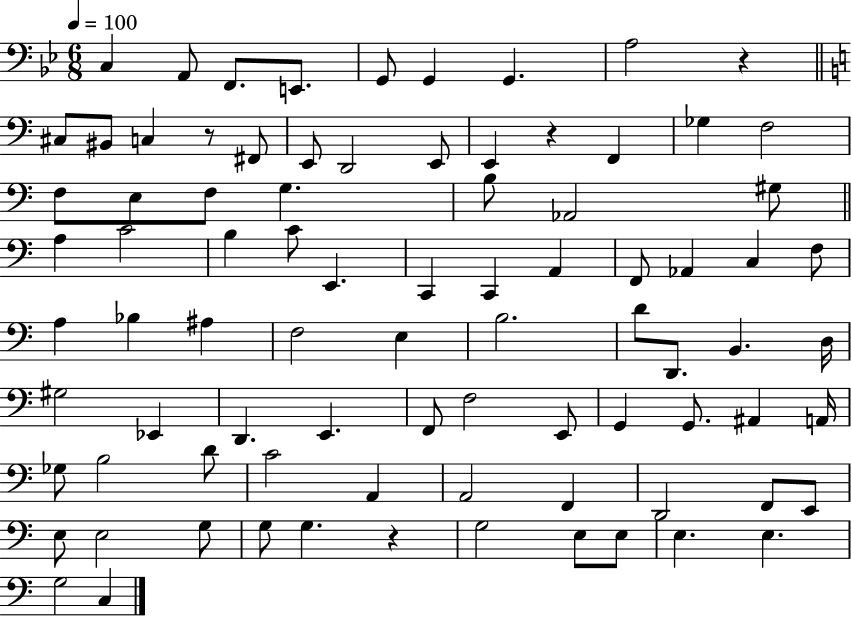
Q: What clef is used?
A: bass